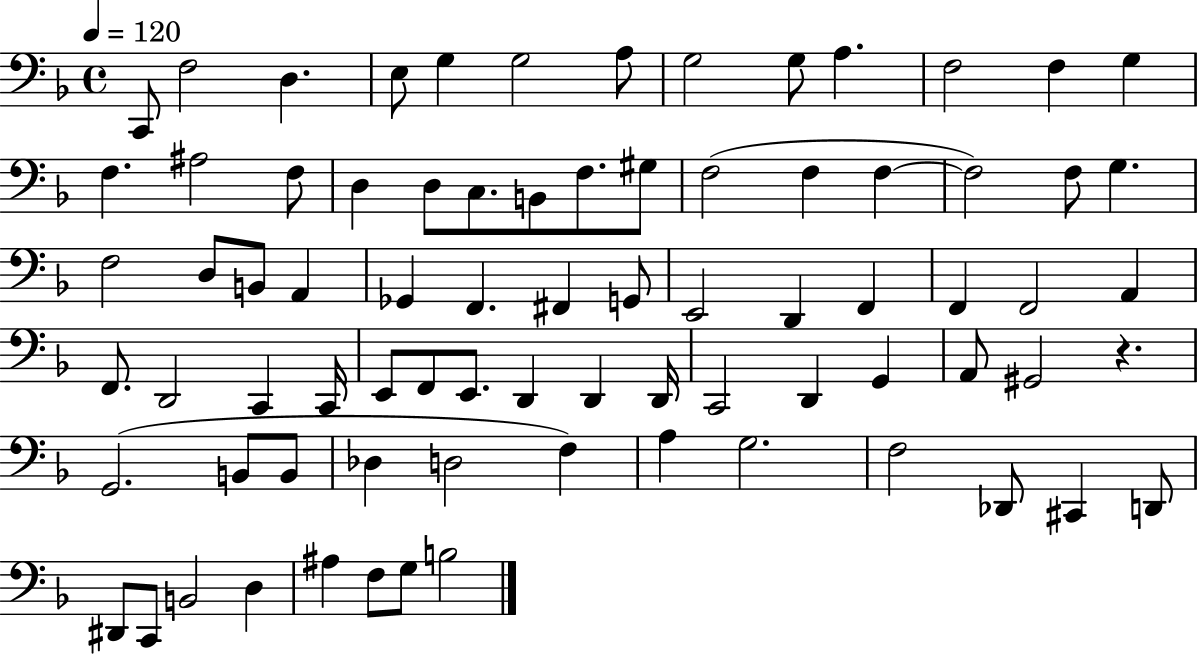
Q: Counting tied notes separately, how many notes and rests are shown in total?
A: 78